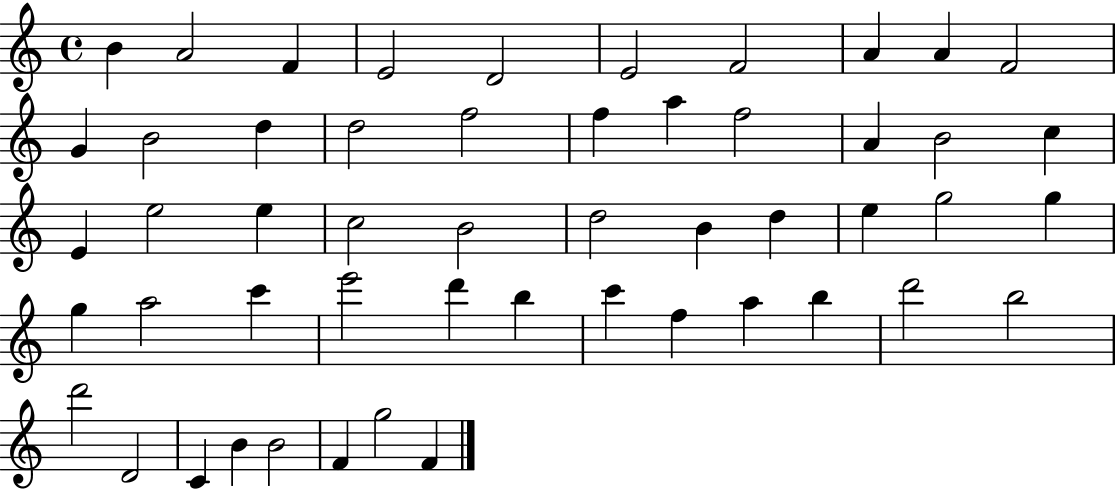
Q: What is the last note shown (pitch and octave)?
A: F4